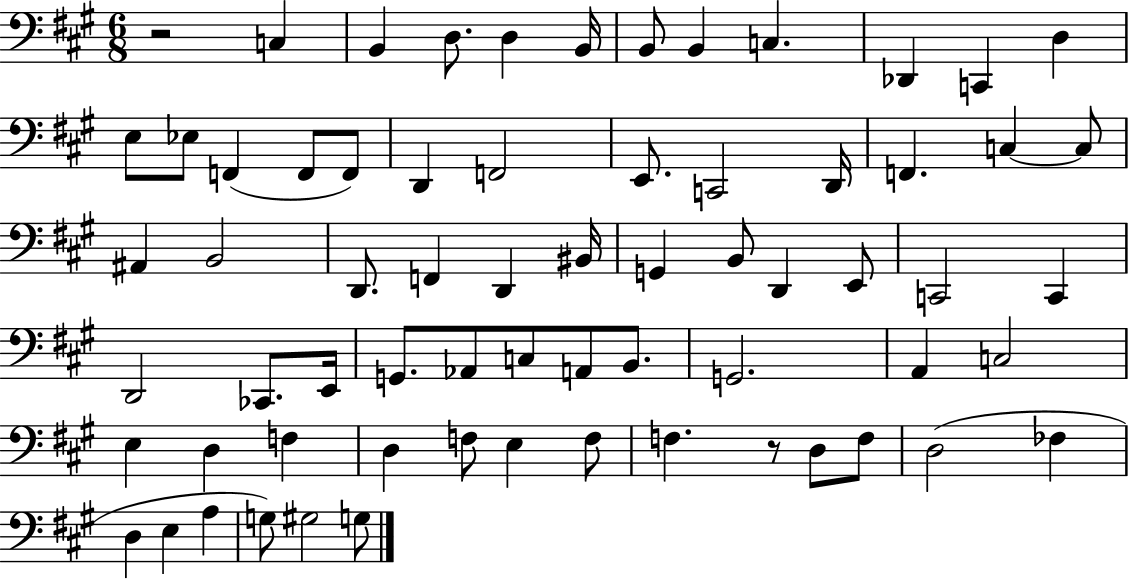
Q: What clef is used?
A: bass